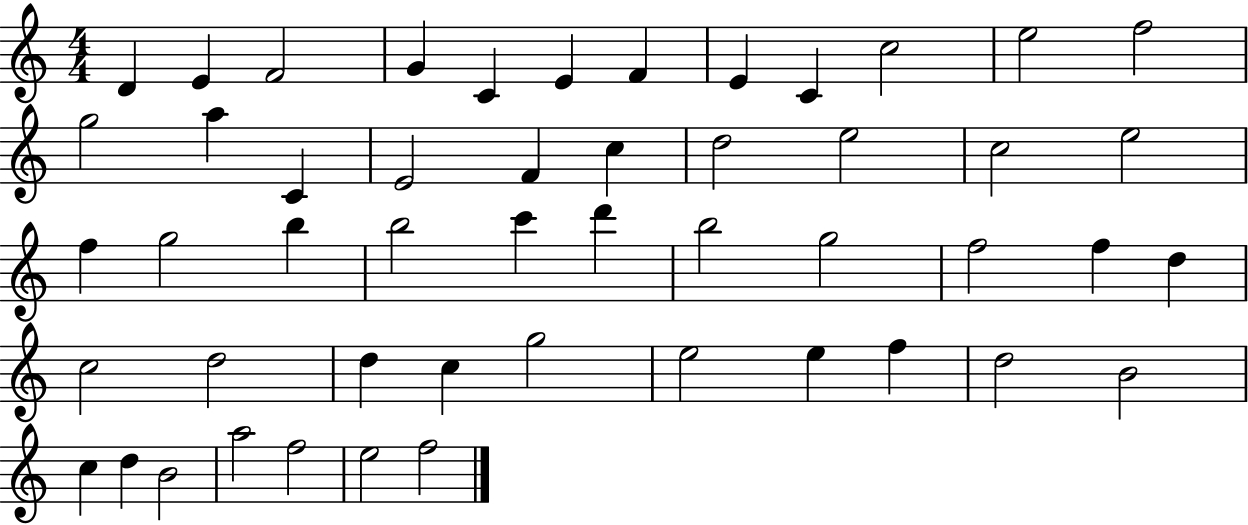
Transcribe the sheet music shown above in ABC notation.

X:1
T:
M:4/4
L:1/8
K:C
D2 E2 F4 | G2 C2 E2 F2 | E2 C2 c4 | e4 f4 |
g4 a2 C2 | E4 F2 c2 | d4 e4 | c4 e4 |
f2 g4 b2 | b4 c'2 d'2 | b4 g4 | f4 f2 d2 |
c4 d4 | d2 c2 g4 | e4 e2 f2 | d4 B4 |
c2 d2 B4 | a4 f4 | e4 f4 |]